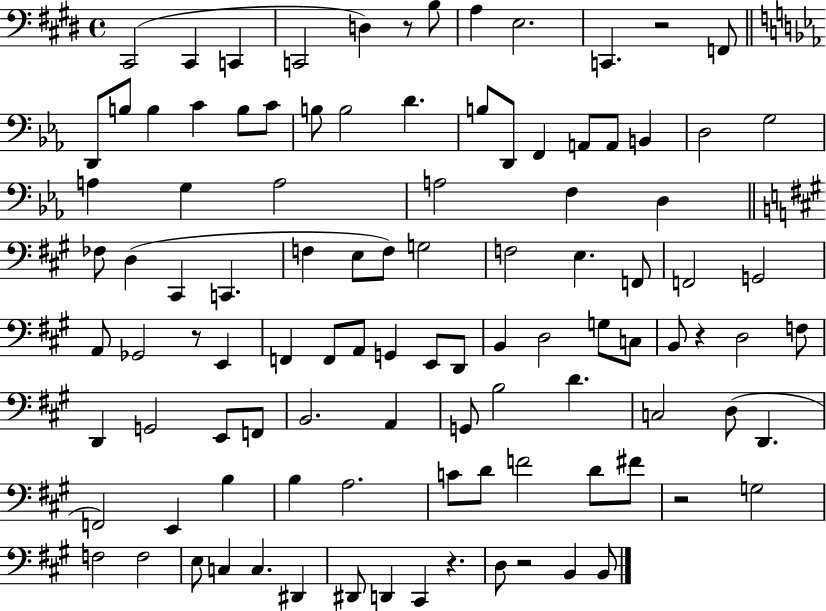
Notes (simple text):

C#2/h C#2/q C2/q C2/h D3/q R/e B3/e A3/q E3/h. C2/q. R/h F2/e D2/e B3/e B3/q C4/q B3/e C4/e B3/e B3/h D4/q. B3/e D2/e F2/q A2/e A2/e B2/q D3/h G3/h A3/q G3/q A3/h A3/h F3/q D3/q Fb3/e D3/q C#2/q C2/q. F3/q E3/e F3/e G3/h F3/h E3/q. F2/e F2/h G2/h A2/e Gb2/h R/e E2/q F2/q F2/e A2/e G2/q E2/e D2/e B2/q D3/h G3/e C3/e B2/e R/q D3/h F3/e D2/q G2/h E2/e F2/e B2/h. A2/q G2/e B3/h D4/q. C3/h D3/e D2/q. F2/h E2/q B3/q B3/q A3/h. C4/e D4/e F4/h D4/e F#4/e R/h G3/h F3/h F3/h E3/e C3/q C3/q. D#2/q D#2/e D2/q C#2/q R/q. D3/e R/h B2/q B2/e